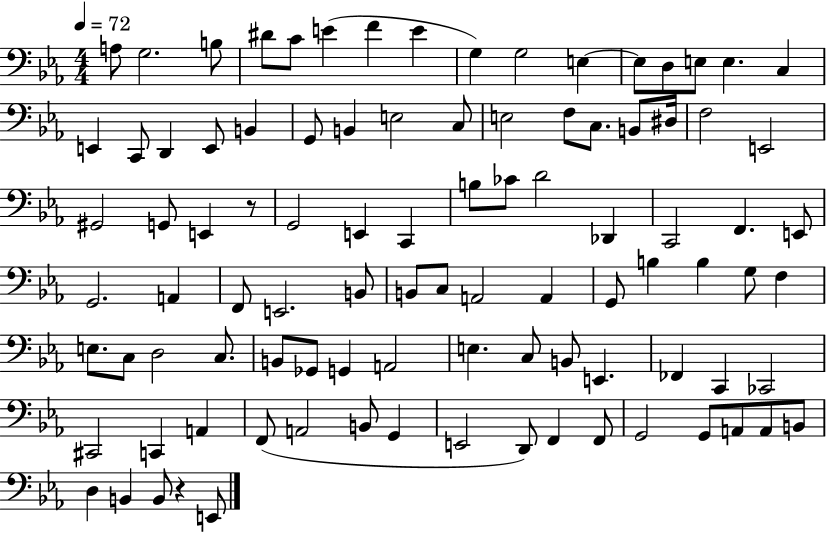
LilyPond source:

{
  \clef bass
  \numericTimeSignature
  \time 4/4
  \key ees \major
  \tempo 4 = 72
  a8 g2. b8 | dis'8 c'8 e'4( f'4 e'4 | g4) g2 e4~ | e8 d8 e8 e4. c4 | \break e,4 c,8 d,4 e,8 b,4 | g,8 b,4 e2 c8 | e2 f8 c8. b,8 dis16 | f2 e,2 | \break gis,2 g,8 e,4 r8 | g,2 e,4 c,4 | b8 ces'8 d'2 des,4 | c,2 f,4. e,8 | \break g,2. a,4 | f,8 e,2. b,8 | b,8 c8 a,2 a,4 | g,8 b4 b4 g8 f4 | \break e8. c8 d2 c8. | b,8 ges,8 g,4 a,2 | e4. c8 b,8 e,4. | fes,4 c,4 ces,2 | \break cis,2 c,4 a,4 | f,8( a,2 b,8 g,4 | e,2 d,8) f,4 f,8 | g,2 g,8 a,8 a,8 b,8 | \break d4 b,4 b,8 r4 e,8 | \bar "|."
}